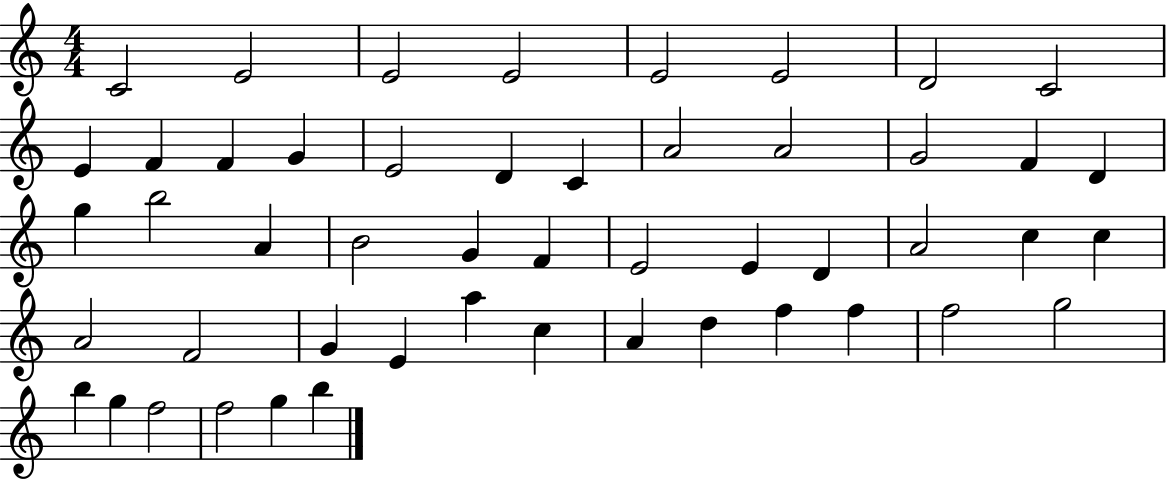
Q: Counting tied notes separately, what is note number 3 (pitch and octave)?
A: E4